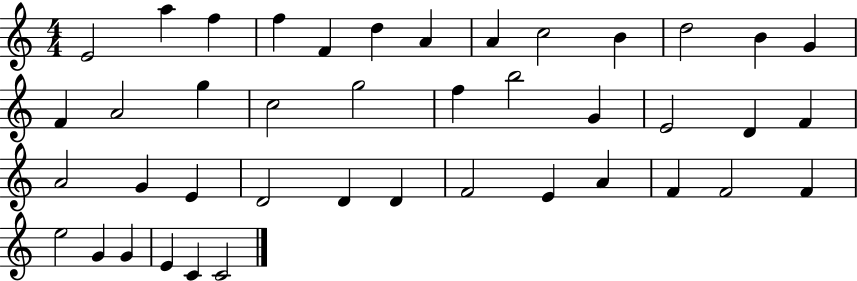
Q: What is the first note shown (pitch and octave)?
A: E4